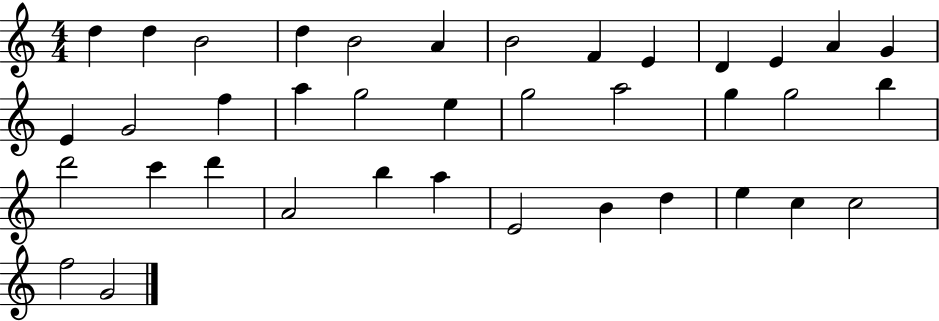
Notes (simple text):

D5/q D5/q B4/h D5/q B4/h A4/q B4/h F4/q E4/q D4/q E4/q A4/q G4/q E4/q G4/h F5/q A5/q G5/h E5/q G5/h A5/h G5/q G5/h B5/q D6/h C6/q D6/q A4/h B5/q A5/q E4/h B4/q D5/q E5/q C5/q C5/h F5/h G4/h